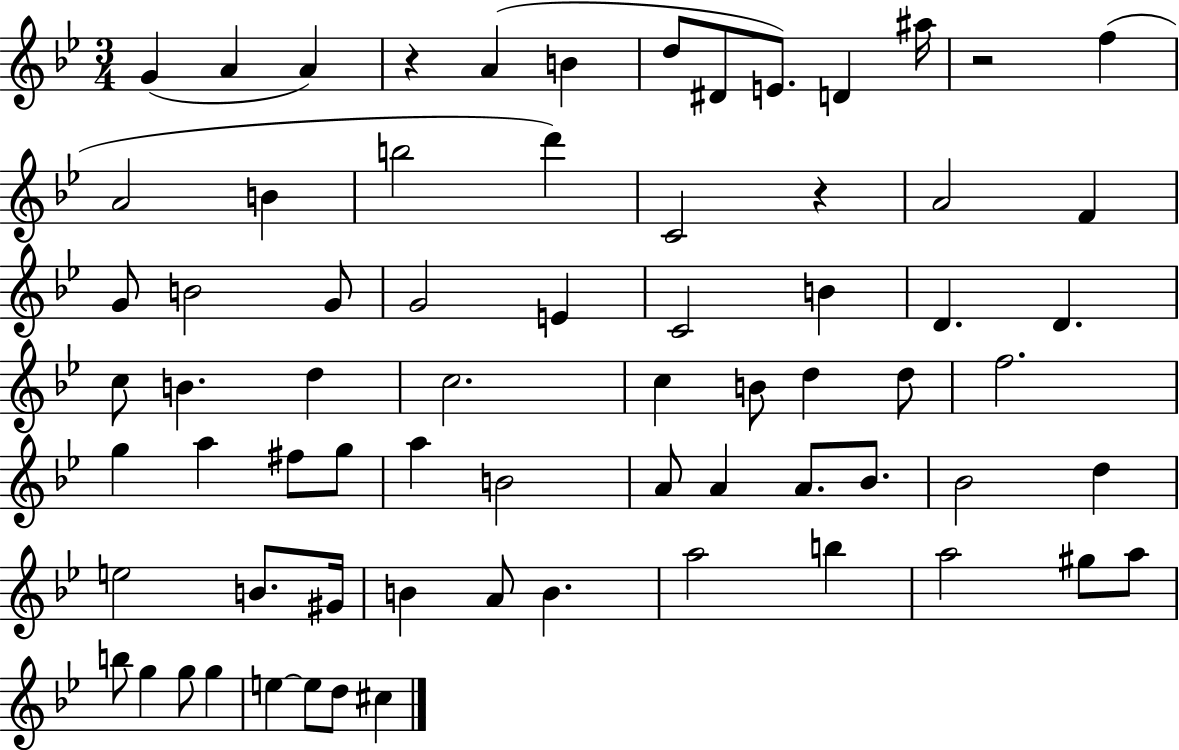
{
  \clef treble
  \numericTimeSignature
  \time 3/4
  \key bes \major
  g'4( a'4 a'4) | r4 a'4( b'4 | d''8 dis'8 e'8.) d'4 ais''16 | r2 f''4( | \break a'2 b'4 | b''2 d'''4) | c'2 r4 | a'2 f'4 | \break g'8 b'2 g'8 | g'2 e'4 | c'2 b'4 | d'4. d'4. | \break c''8 b'4. d''4 | c''2. | c''4 b'8 d''4 d''8 | f''2. | \break g''4 a''4 fis''8 g''8 | a''4 b'2 | a'8 a'4 a'8. bes'8. | bes'2 d''4 | \break e''2 b'8. gis'16 | b'4 a'8 b'4. | a''2 b''4 | a''2 gis''8 a''8 | \break b''8 g''4 g''8 g''4 | e''4~ e''8 d''8 cis''4 | \bar "|."
}